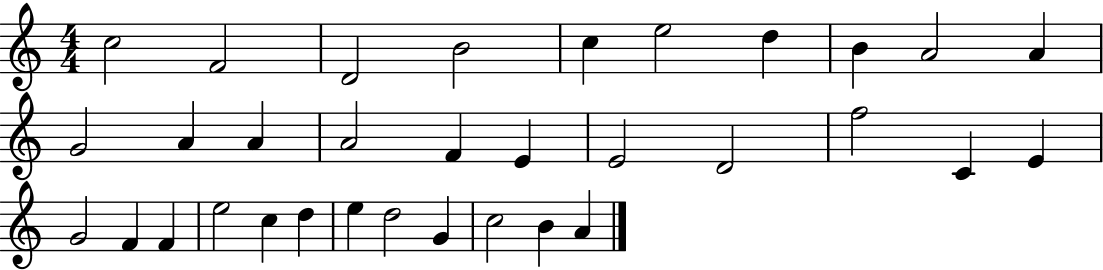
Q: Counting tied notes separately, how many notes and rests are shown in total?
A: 33